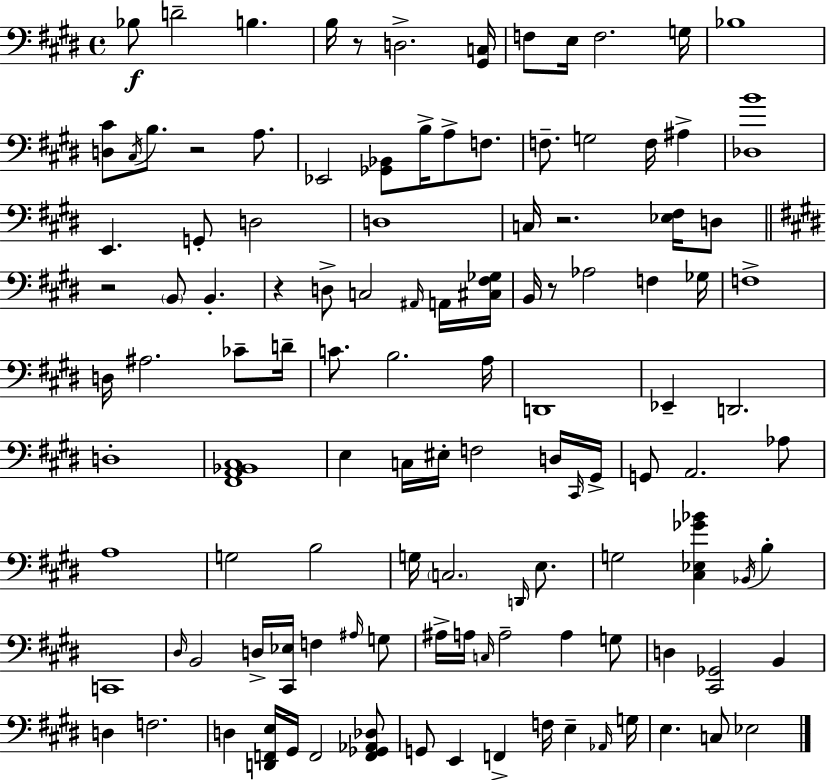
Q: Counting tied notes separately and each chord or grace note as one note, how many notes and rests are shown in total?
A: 117